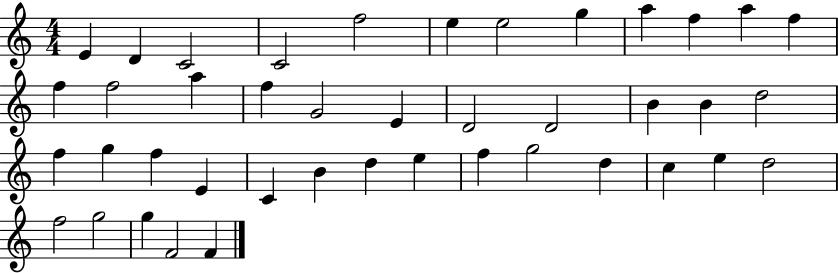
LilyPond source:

{
  \clef treble
  \numericTimeSignature
  \time 4/4
  \key c \major
  e'4 d'4 c'2 | c'2 f''2 | e''4 e''2 g''4 | a''4 f''4 a''4 f''4 | \break f''4 f''2 a''4 | f''4 g'2 e'4 | d'2 d'2 | b'4 b'4 d''2 | \break f''4 g''4 f''4 e'4 | c'4 b'4 d''4 e''4 | f''4 g''2 d''4 | c''4 e''4 d''2 | \break f''2 g''2 | g''4 f'2 f'4 | \bar "|."
}